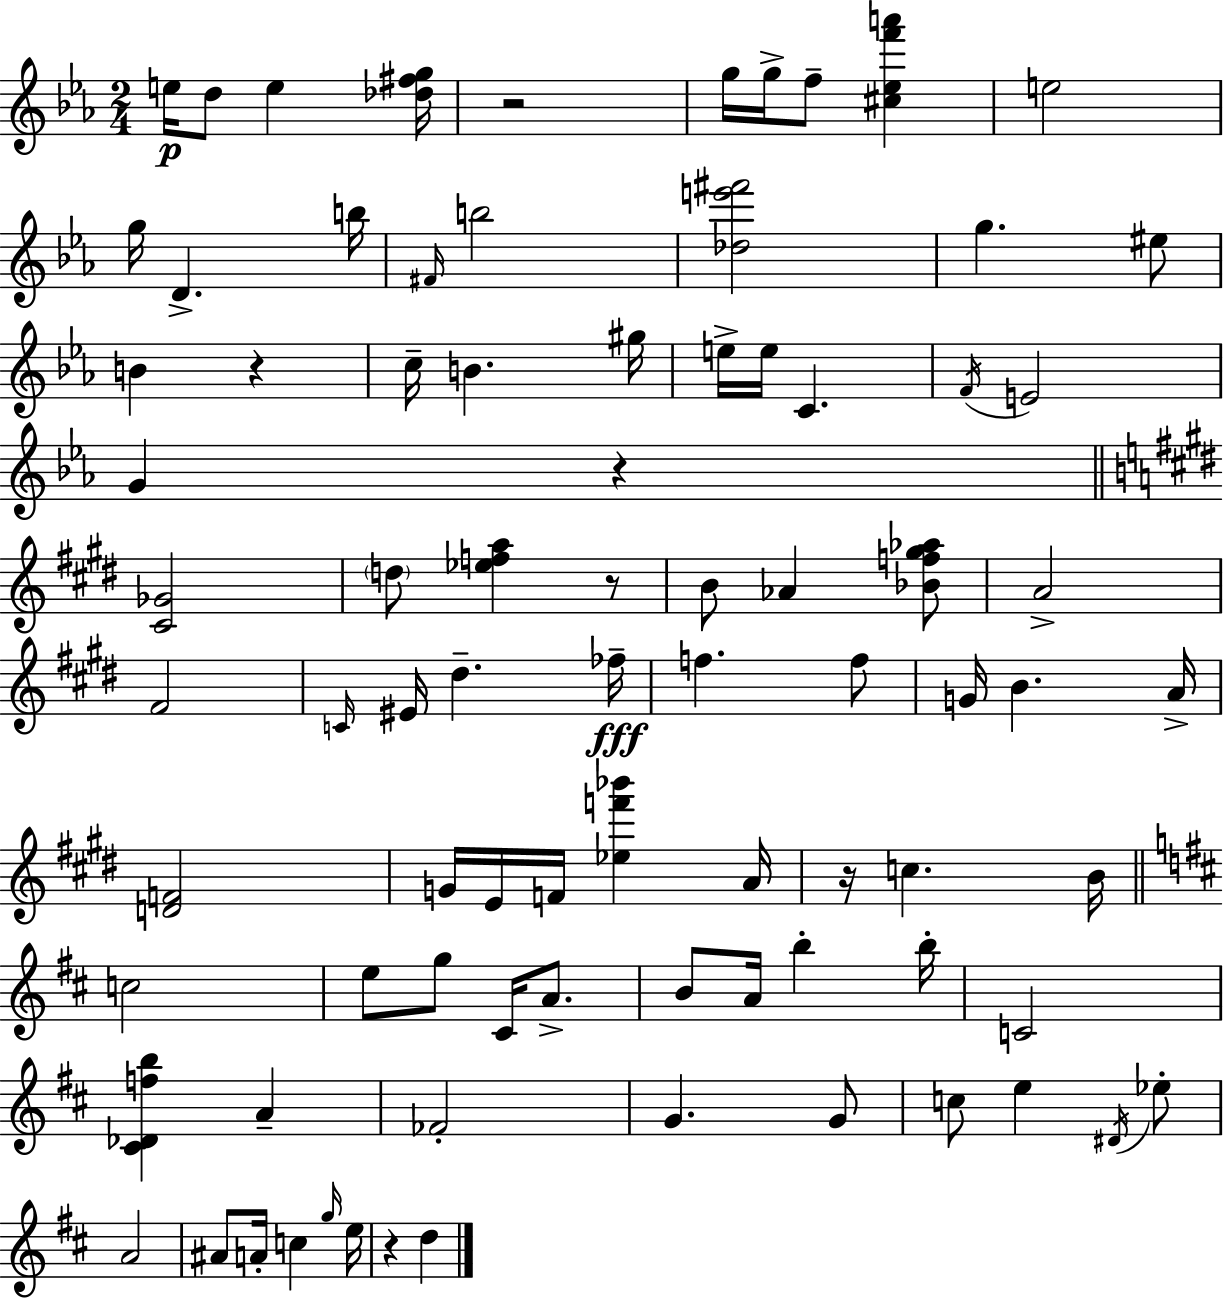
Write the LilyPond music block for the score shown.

{
  \clef treble
  \numericTimeSignature
  \time 2/4
  \key ees \major
  e''16\p d''8 e''4 <des'' fis'' g''>16 | r2 | g''16 g''16-> f''8-- <cis'' ees'' f''' a'''>4 | e''2 | \break g''16 d'4.-> b''16 | \grace { fis'16 } b''2 | <des'' e''' fis'''>2 | g''4. eis''8 | \break b'4 r4 | c''16-- b'4. gis''16 | e''16-> e''16 c'4. | \acciaccatura { f'16 } e'2 | \break g'4 r4 | \bar "||" \break \key e \major <cis' ges'>2 | \parenthesize d''8 <ees'' f'' a''>4 r8 | b'8 aes'4 <bes' f'' gis'' aes''>8 | a'2-> | \break fis'2 | \grace { c'16 } eis'16 dis''4.-- fes''16--\fff | f''4. f''8 | g'16 b'4. a'16-> | \break <d' f'>2 | g'16 e'16 f'16 <ees'' f''' bes'''>4 a'16 | r16 c''4. b'16 | \bar "||" \break \key d \major c''2 | e''8 g''8 cis'16 a'8.-> | b'8 a'16 b''4-. b''16-. | c'2 | \break <cis' des' f'' b''>4 a'4-- | fes'2-. | g'4. g'8 | c''8 e''4 \acciaccatura { dis'16 } ees''8-. | \break a'2 | ais'8 a'16-. c''4 \grace { g''16 } e''16 | r4 d''4 | \bar "|."
}